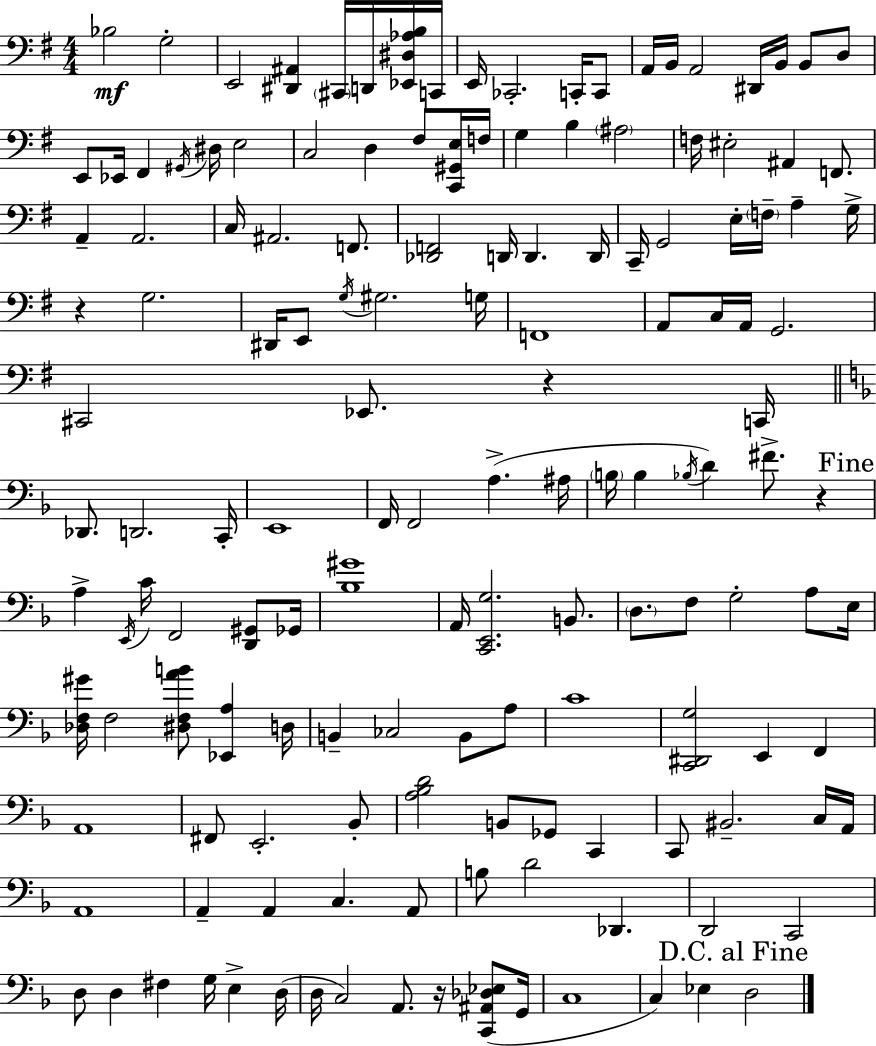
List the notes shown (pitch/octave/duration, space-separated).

Bb3/h G3/h E2/h [D#2,A#2]/q C#2/s D2/s [Eb2,D#3,Ab3,B3]/s C2/s E2/s Cb2/h. C2/s C2/e A2/s B2/s A2/h D#2/s B2/s B2/e D3/e E2/e Eb2/s F#2/q {G#2/s} D#3/s E3/h C3/h D3/q F#3/e [C2,G#2,E3]/s F3/s G3/q B3/q A#3/h F3/s E#3/h A#2/q F2/e. A2/q A2/h. C3/s A#2/h. F2/e. [Db2,F2]/h D2/s D2/q. D2/s C2/s G2/h E3/s F3/s A3/q G3/s R/q G3/h. D#2/s E2/e {G3/s} G#3/h. G3/s F2/w A2/e C3/s A2/s G2/h. C#2/h Eb2/e. R/q C2/s Db2/e. D2/h. C2/s E2/w F2/s F2/h A3/q. A#3/s B3/s B3/q {Bb3/s} D4/q F#4/e. R/q A3/q {E2/s} C4/s F2/h [D2,G#2]/e Gb2/s [Bb3,G#4]/w A2/s [C2,E2,G3]/h. B2/e. D3/e. F3/e G3/h A3/e E3/s [Db3,F3,G#4]/s F3/h [D#3,F3,A4,B4]/e [Eb2,A3]/q D3/s B2/q Cb3/h B2/e A3/e C4/w [C2,D#2,G3]/h E2/q F2/q A2/w F#2/e E2/h. Bb2/e [A3,Bb3,D4]/h B2/e Gb2/e C2/q C2/e B#2/h. C3/s A2/s A2/w A2/q A2/q C3/q. A2/e B3/e D4/h Db2/q. D2/h C2/h D3/e D3/q F#3/q G3/s E3/q D3/s D3/s C3/h A2/e. R/s [C2,A#2,Db3,Eb3]/e G2/s C3/w C3/q Eb3/q D3/h